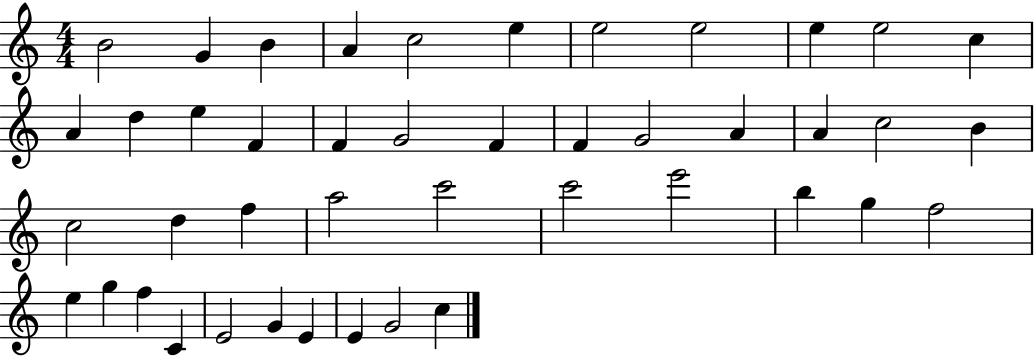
B4/h G4/q B4/q A4/q C5/h E5/q E5/h E5/h E5/q E5/h C5/q A4/q D5/q E5/q F4/q F4/q G4/h F4/q F4/q G4/h A4/q A4/q C5/h B4/q C5/h D5/q F5/q A5/h C6/h C6/h E6/h B5/q G5/q F5/h E5/q G5/q F5/q C4/q E4/h G4/q E4/q E4/q G4/h C5/q